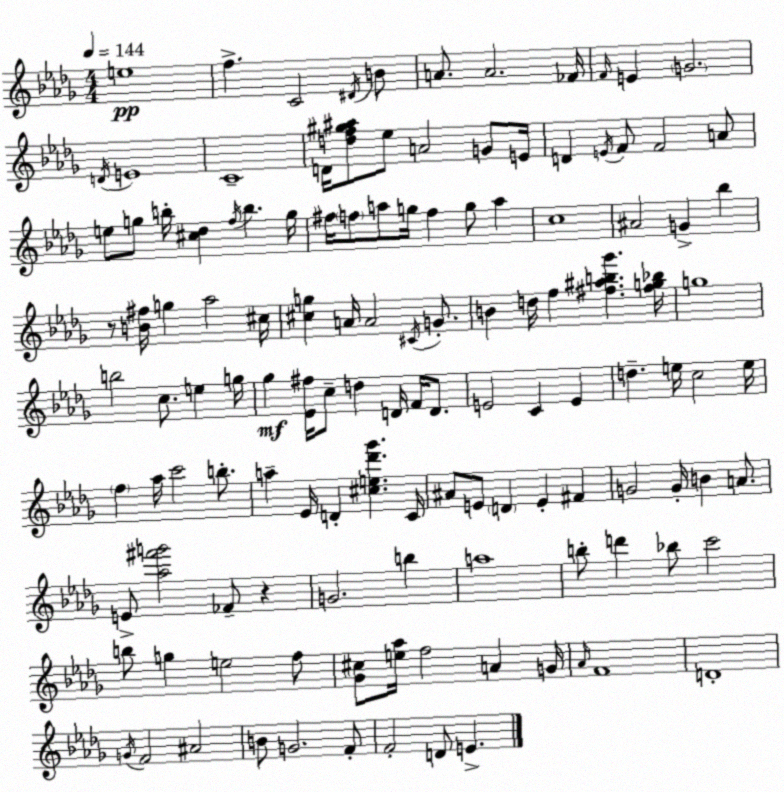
X:1
T:
M:4/4
L:1/8
Q:1/4=144
K:Bbm
!pp!=e8 | !accent!f3 C4 {/^D/2} =B | =A3/2 =A6 _F/2 | {F/2} =E2 =G6 |
{/=D/2} =E8 | !tenuto!C8 | =D/2 [=df^g^a] e =A4 =G =E/2 | =D2 {/=E/2} F F4 =A |
=e =g .=b/2 [^cd]2 {/f/2} =b3 =g/2 | ^f/2 =f =a =g/2 =f2 =g =a2 | c8 | ^A4 !accent!=G2 b2 |
z [=B^f]/2 =g2 a4 ^c/2 | [^c=g]2 =A/2 =A4 {/^C/2} .=G3/2 | =B2 =d/2 f2 [^f^a=bg']3 [^f=g_b]/2 | =g8 |
=b4 c3/2 =e2 =g/2 | !mf!g2 [E^f]/2 !tenuto!c =d2 =D/2 =F/2 =D3/2 | =E4 C2 =E2 | !tenuto!=d3 =e/2 c4 =e/2 |
f2 a/2 c'4 .=b3/2 | !tenuto!=a2 E/2 .=D2 [^c=e_d'g']3 =C/2 | ^A =E =D2 .=E2 ^F2 | =G4 .=G/2 =B2 =A3/2 |
!accent!=E [a^f'=g']4 !tenuto!_F z2 | =G6 =b2 | =a8 | .=b =d'2 _b c'4 |
=b =g2 =e4 f | [G^c] [=ea]/2 f4 =A2 =G/2 | {A/2} F8 | .=D8 |
{/=G/2} F4 ^A4 | =B =G6 .F | .F4 =D !accent!=E3 |]